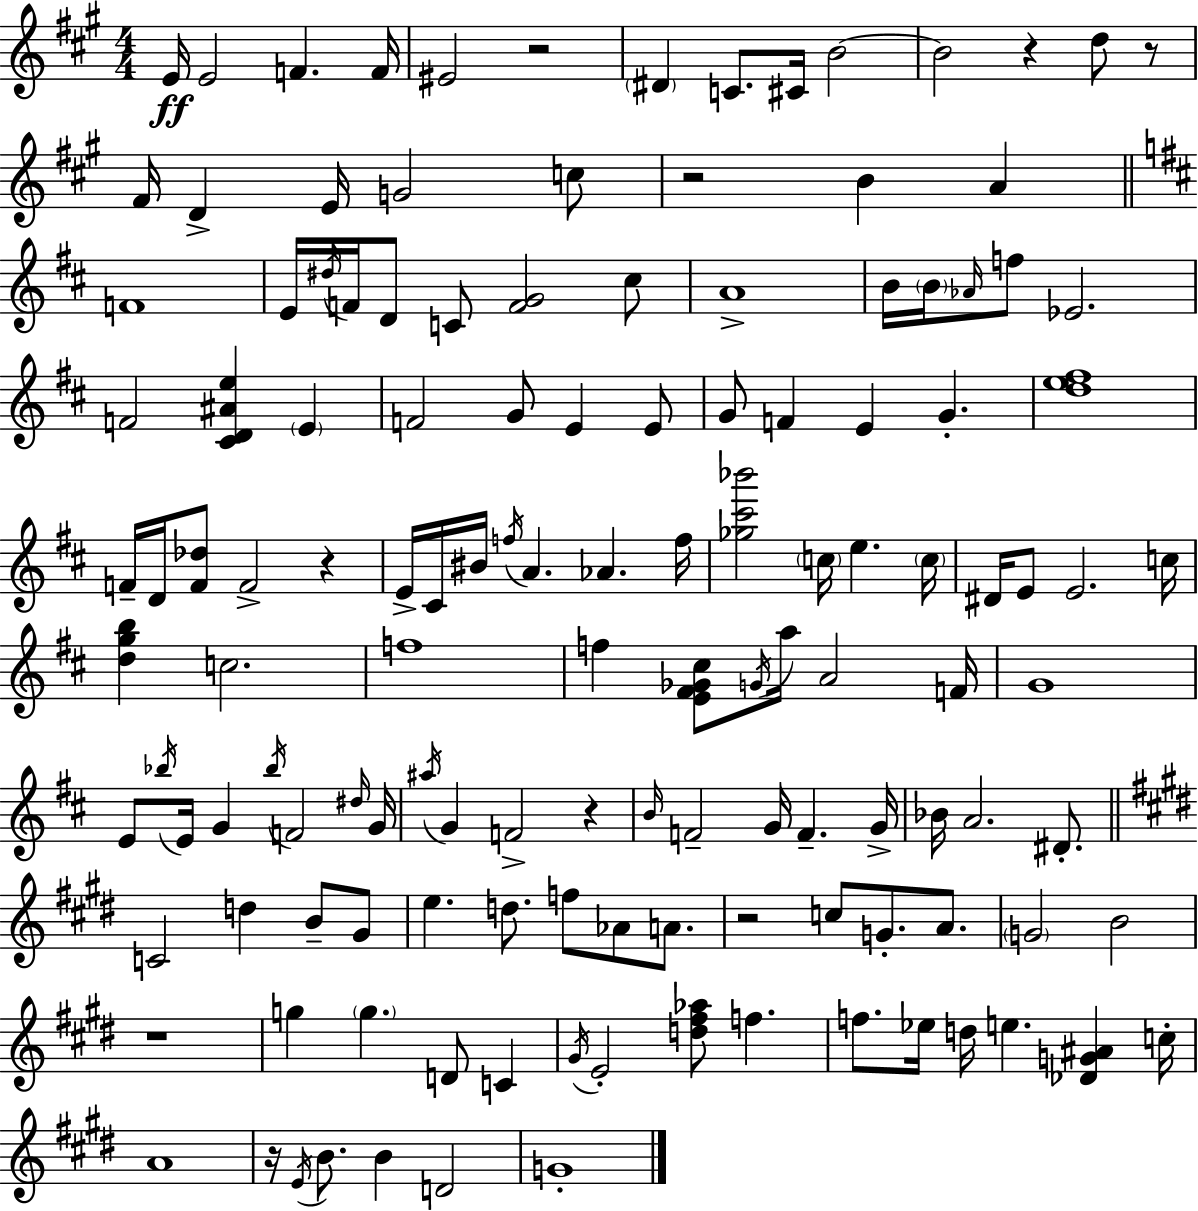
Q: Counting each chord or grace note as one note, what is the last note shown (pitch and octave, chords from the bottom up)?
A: G4